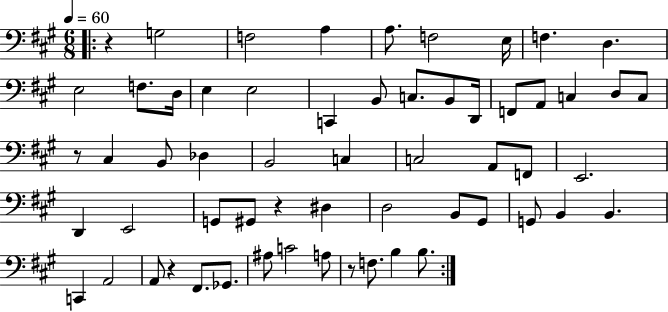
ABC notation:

X:1
T:
M:6/8
L:1/8
Q:1/4=60
K:A clef=bass
|: z2 =G,4 | =F,4 A,2 | A,3/2 =F,4 E,/2 | =F,3 D,3 |
E,4 =F,3/2 D,/2 | E,2 E,4 | =C,,2 B,, =C,3/2 B,, D,,/2 | =F,, A,, =C,2 D, =C, |
z C,2 B,, _D,2 | B,,4 =C,2 | =C,4 A,, =F,, | E,,6 |
D,,2 E,,4 | =G,, ^G,, z2 ^D,2 | D,4 B,, G,, | =G,, B,,2 B,,3 |
=C,,2 A,,4 | A,, z2 F,,3/2 _G,,3/2 | ^A, =C4 =A, | z =F,3/2 B,2 B,3/2 :|